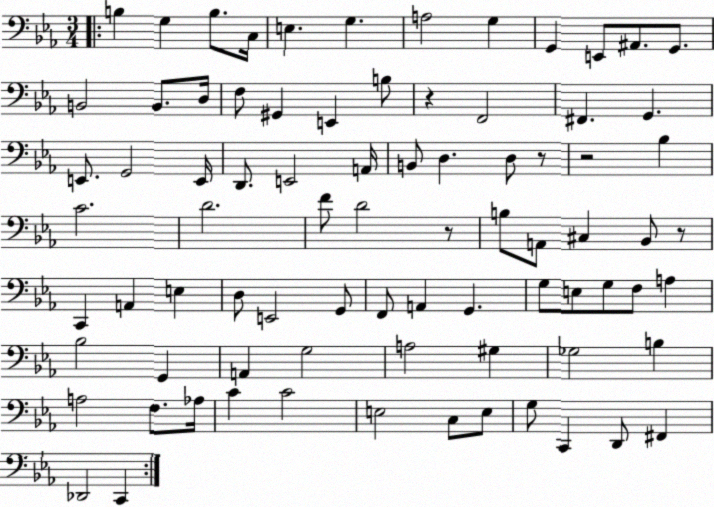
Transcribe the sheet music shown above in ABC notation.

X:1
T:
M:3/4
L:1/8
K:Eb clef=bass
|: =B,2 G,2 =B,3/2 C,/2 | =E,3 G,3 | =A,4 G,2 | G,,2 =E,, ^A,,3/2 G,,3/2 |
=B,,4 =B,,3/2 D,/2 | F, ^G,,2 =E,,2 =B, | z2 F,,4 | ^F,,3 G,,3 |
=E,,3/2 G,,4 =E,,/2 | D,,3/2 =E,,4 =A,,/2 | =B,, D,3 D, z | z4 B,2 |
C6 | D6 | F D4 z | =B, =A,, ^C,2 _B,, z |
C,,2 =A,,2 =E,2 | D, =E,,4 G,, | F,, =A,,2 G,,3 | G, =E, G, F, =A,2 |
B,4 G,,2 | =A,,2 G,4 | =A,4 ^G,2 | _G,4 =B,2 |
=A,4 F,3/2 _A,/2 | C2 C4 | =E,4 C, =E, | G, C,,2 D,, ^F,,2 |
_D,,4 C,,2 :|